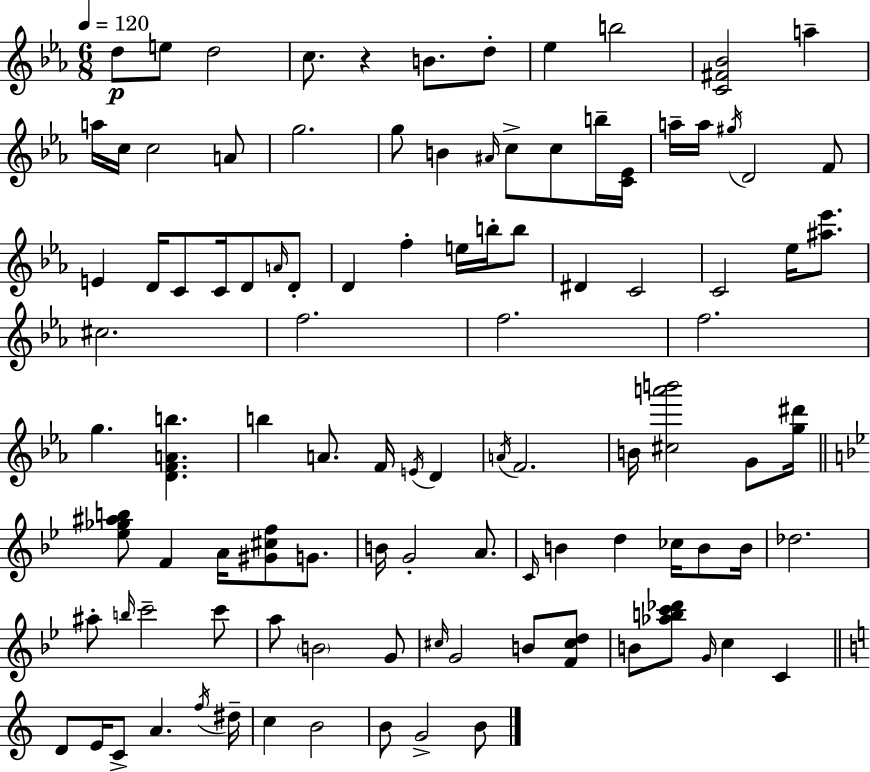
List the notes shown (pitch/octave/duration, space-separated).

D5/e E5/e D5/h C5/e. R/q B4/e. D5/e Eb5/q B5/h [C4,F#4,Bb4]/h A5/q A5/s C5/s C5/h A4/e G5/h. G5/e B4/q {A#4/s} C5/e C5/e B5/s [C4,Eb4]/s A5/s A5/s {G#5/s} D4/h F4/e E4/q D4/s C4/e C4/s D4/e {A4/s} D4/e D4/q F5/q E5/s B5/s B5/e D#4/q C4/h C4/h Eb5/s [A#5,Eb6]/e. C#5/h. F5/h. F5/h. F5/h. G5/q. [D4,F4,A4,B5]/q. B5/q A4/e. F4/s {E4/s} D4/q {A4/s} F4/h. B4/s [C#5,A6,B6]/h G4/e [G5,D#6]/s [Eb5,Gb5,A#5,B5]/e F4/q A4/s [G#4,C#5,F5]/e G4/e. B4/s G4/h A4/e. {C4/s} B4/q D5/q Cb5/s B4/e B4/s Db5/h. A#5/e {B5/s} C6/h C6/e A5/e B4/h G4/e {C#5/s} G4/h B4/e [F4,C#5,D5]/e B4/e [Ab5,B5,C6,Db6]/e {G4/s} C5/q C4/q D4/e E4/s C4/e A4/q. {F5/s} D#5/s C5/q B4/h B4/e G4/h B4/e